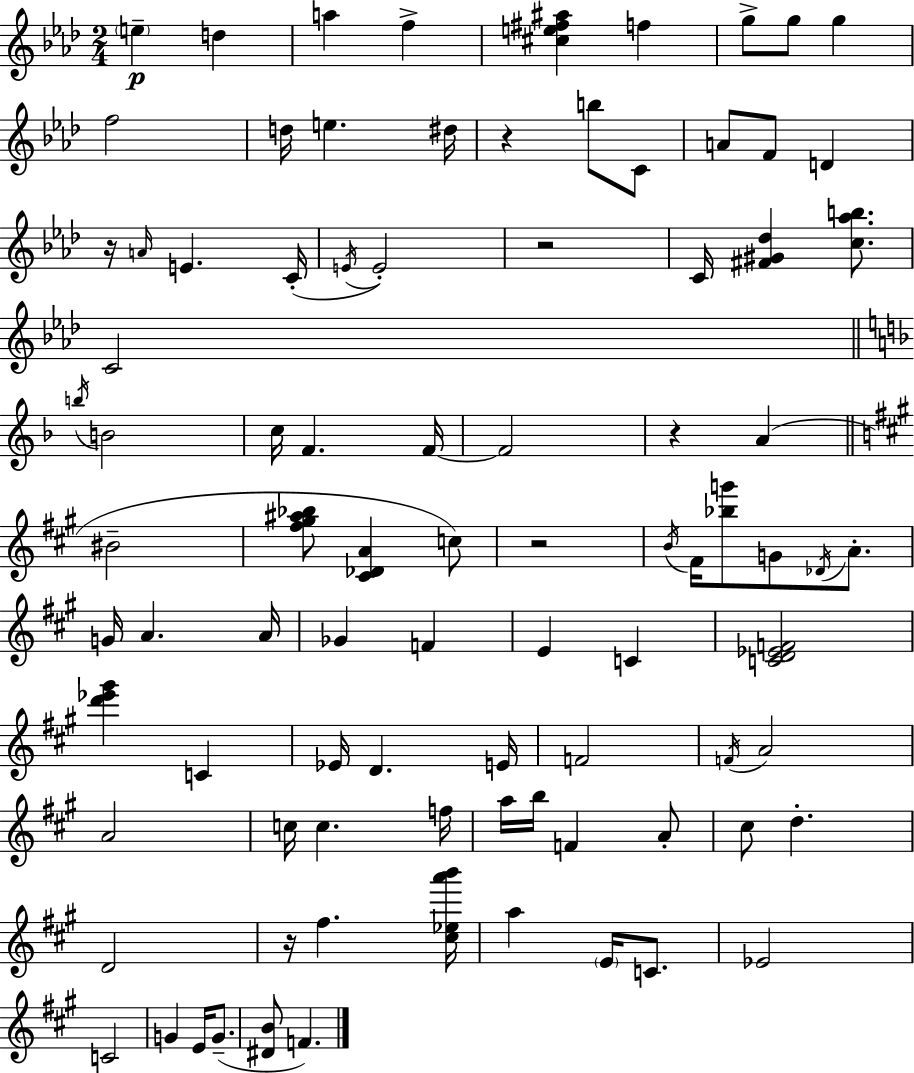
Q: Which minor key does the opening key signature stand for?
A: F minor